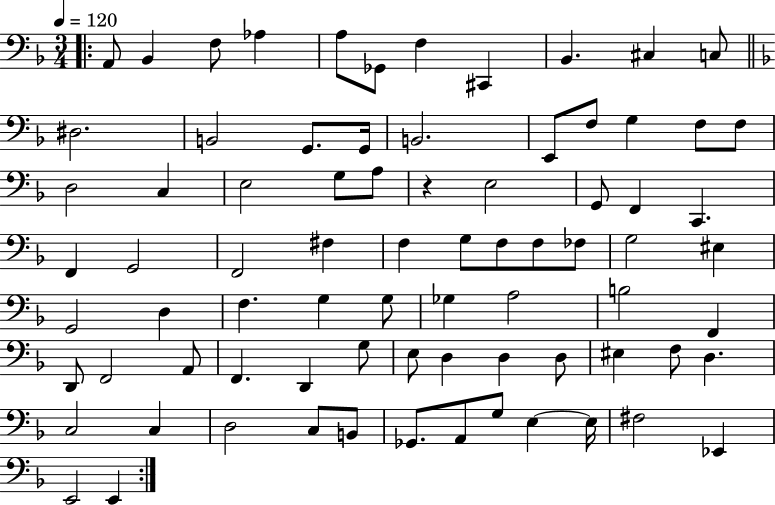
X:1
T:
M:3/4
L:1/8
Q:1/4=120
K:F clef=bass
|: A,, B,,2 F, _A,2 | A, _G,, F,2 ^C,,2 | B,,3 ^C,2 =C, ||
K:F clef=bass
^D,6 | =B,,4 G,,3/2 G,,/2 | =B,,6 | E,, F, G,2 F, F, |
D,4 C,2 | E,4 G, A, | z2 E,4 | G,, F,,2 C,,3 |
F,,2 G,,4 | F,,4 ^F,2 | F,2 G, F, F, _F, | G,4 ^E,2 |
G,,4 D,2 | F,3 G,2 G, | _G,2 A,4 | =B,4 F,,2 |
D,, F,,4 A,, | F,,3 D,,2 G, | E, D,2 D,2 D, | ^E,2 F, D,3 |
C,4 C,2 | D,4 C, =B,, | _G,,3/2 A,, =G, E,2- E,/2 | ^F,4 _E,,2 |
E,,4 E,,2 :|